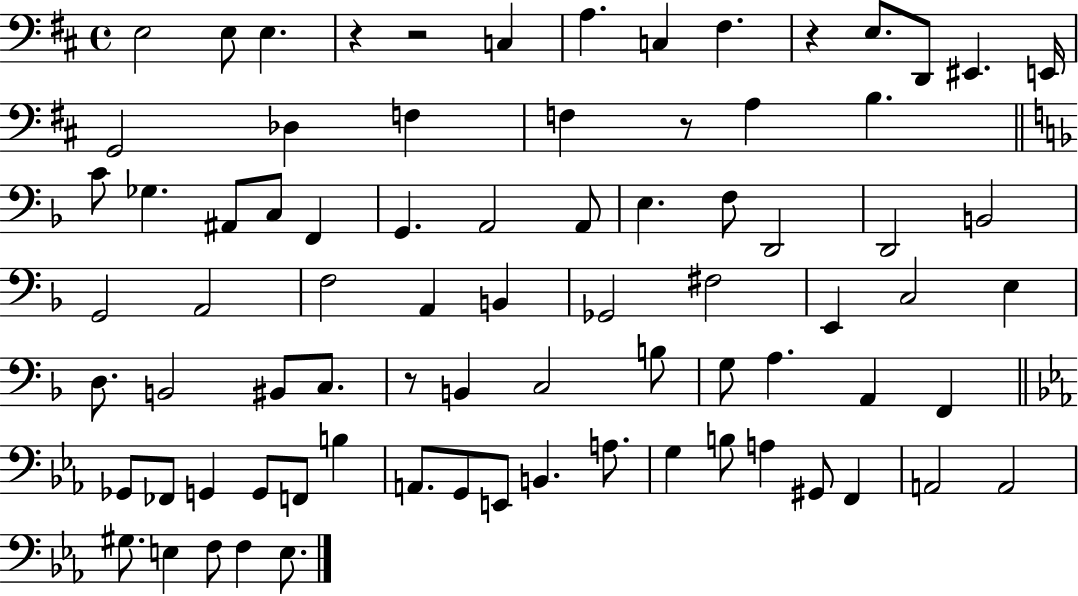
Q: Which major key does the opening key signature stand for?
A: D major